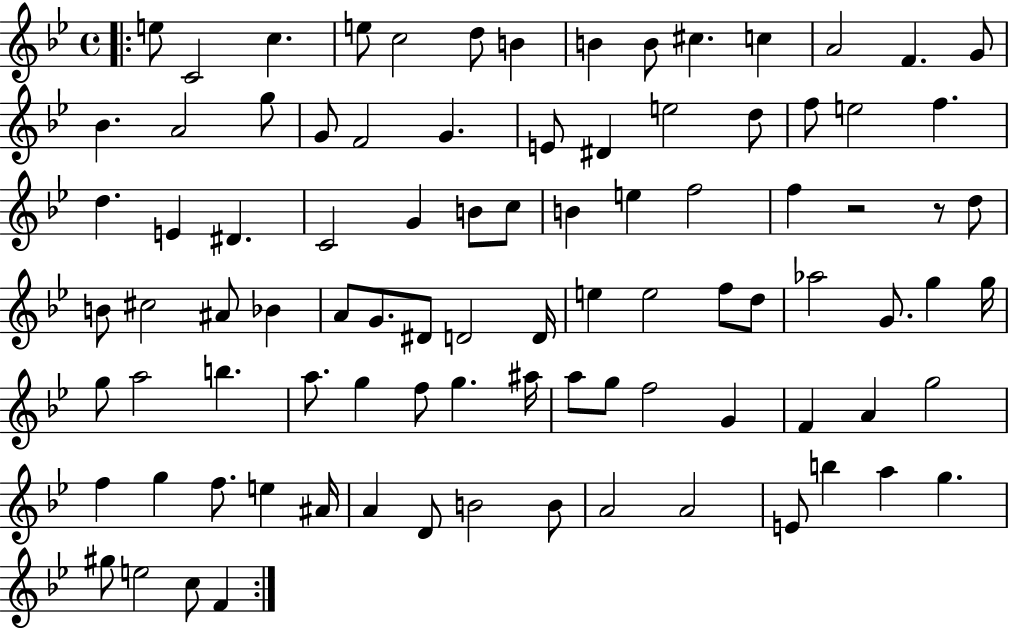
X:1
T:
M:C
L:1/8
K:Bb
|: =e C4 c3 | =e c4 d =B2 | =B2 =B ^c3 =c2 | A4 F3 G |
B3 A4 g | G F4 G3 | =E ^D2 =e4 =d | f =e4 f3 |
d3 =E2 ^D3 | C4 G2 =B c | =B2 =e2 f4 | f2 z4 z d |
=B ^c4 ^A _B2 | A G3/2 ^D =D4 =D/2 | =e2 =e4 f d | _a4 G3/2 g2 g/2 |
g a4 =b3 | a3/2 g2 f g3 ^a/2 | a g f4 G2 | F2 A2 g4 |
f2 g2 f3/2 =e2 ^A/2 | A2 D =B4 =B | A4 A4 | =E =b2 a2 g3 |
^g =e4 c F2 :|